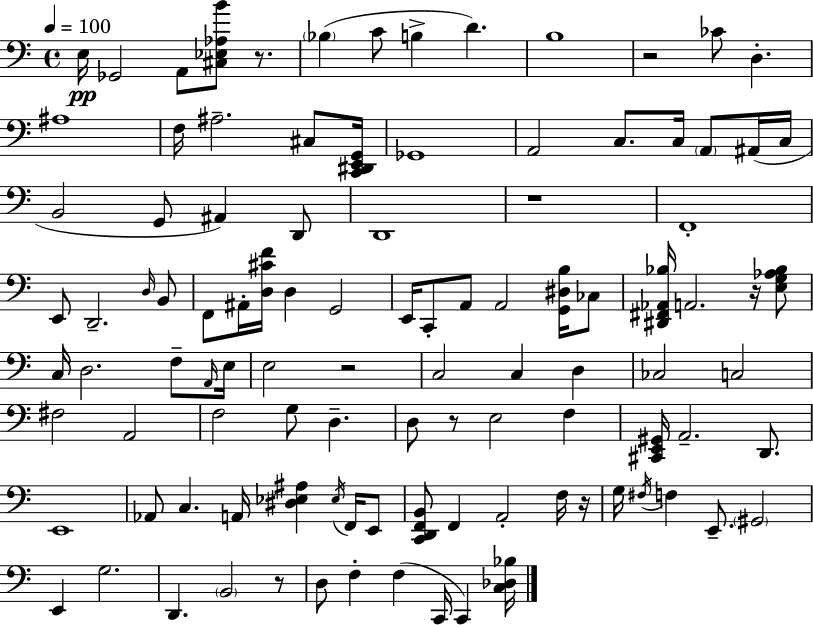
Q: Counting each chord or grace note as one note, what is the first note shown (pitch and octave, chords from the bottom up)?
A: E3